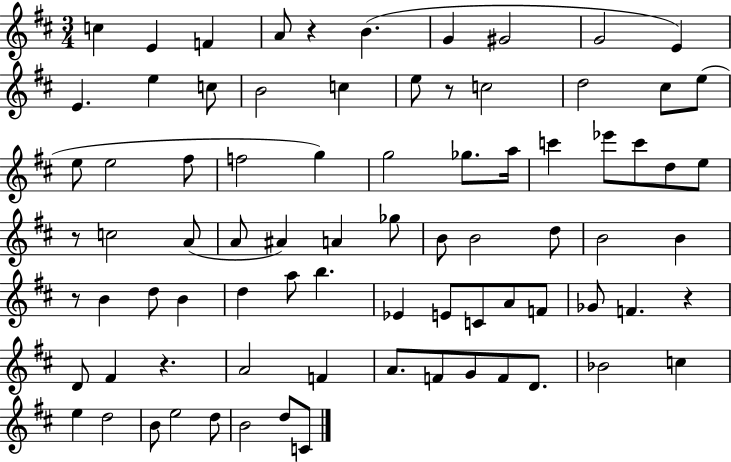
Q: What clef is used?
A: treble